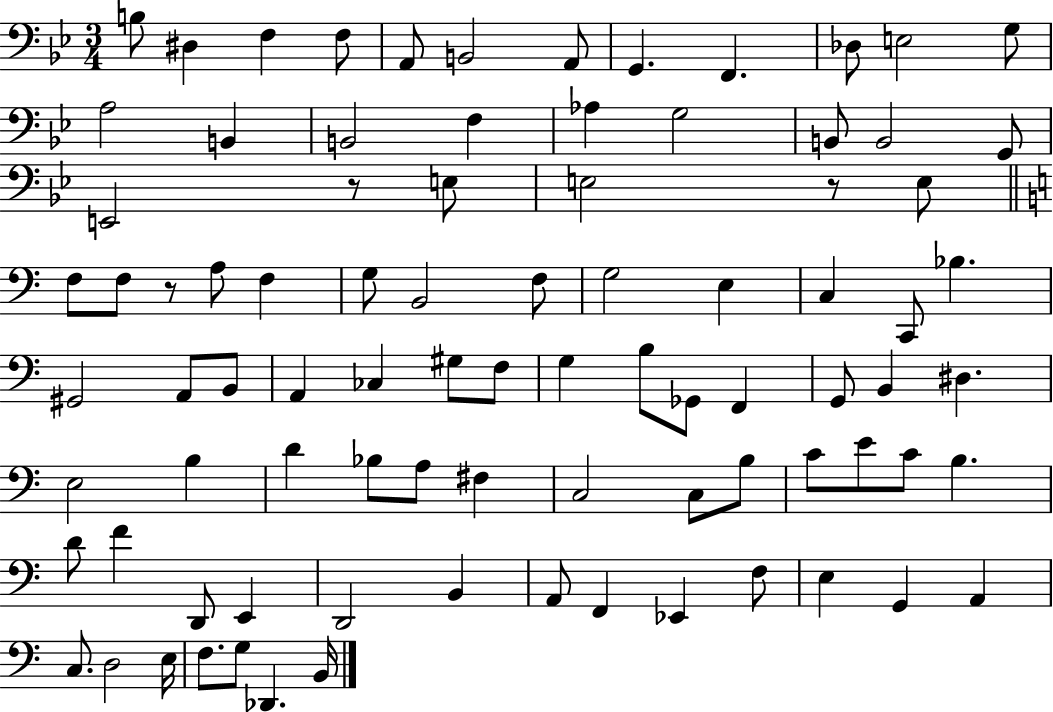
{
  \clef bass
  \numericTimeSignature
  \time 3/4
  \key bes \major
  b8 dis4 f4 f8 | a,8 b,2 a,8 | g,4. f,4. | des8 e2 g8 | \break a2 b,4 | b,2 f4 | aes4 g2 | b,8 b,2 g,8 | \break e,2 r8 e8 | e2 r8 e8 | \bar "||" \break \key c \major f8 f8 r8 a8 f4 | g8 b,2 f8 | g2 e4 | c4 c,8 bes4. | \break gis,2 a,8 b,8 | a,4 ces4 gis8 f8 | g4 b8 ges,8 f,4 | g,8 b,4 dis4. | \break e2 b4 | d'4 bes8 a8 fis4 | c2 c8 b8 | c'8 e'8 c'8 b4. | \break d'8 f'4 d,8 e,4 | d,2 b,4 | a,8 f,4 ees,4 f8 | e4 g,4 a,4 | \break c8. d2 e16 | f8. g8 des,4. b,16 | \bar "|."
}